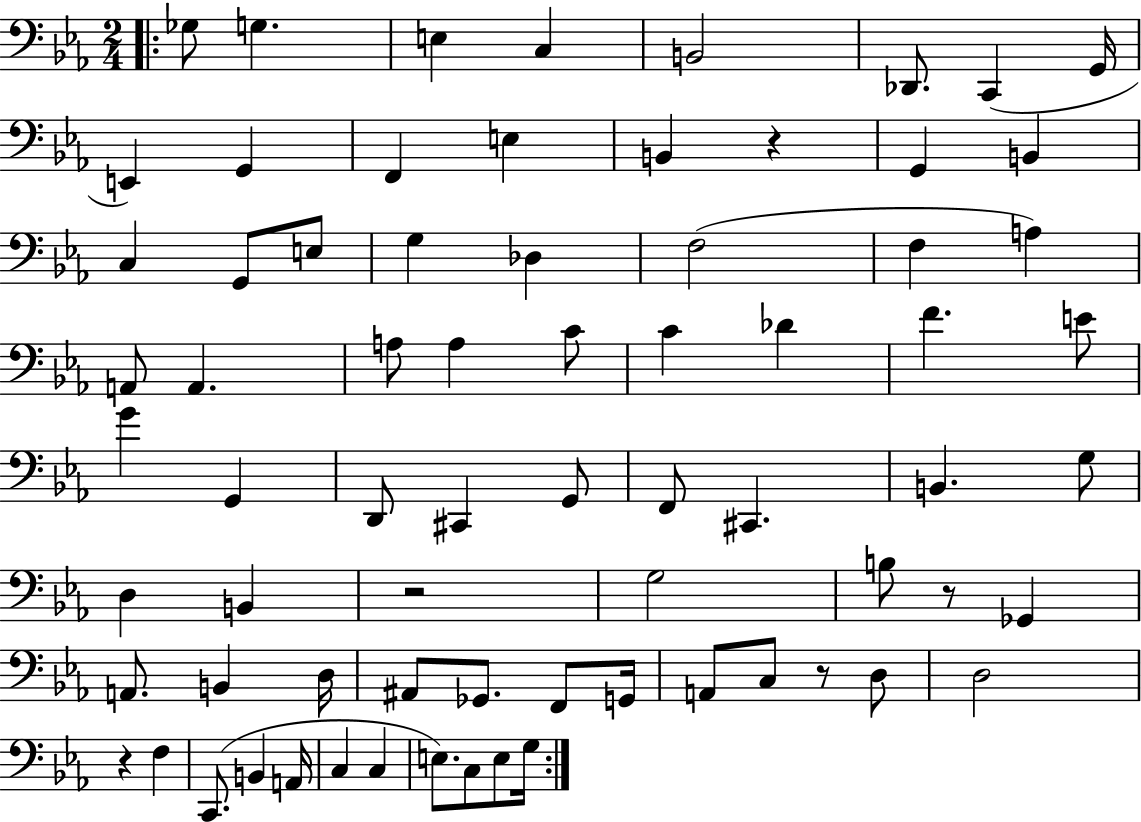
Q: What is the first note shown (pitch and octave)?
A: Gb3